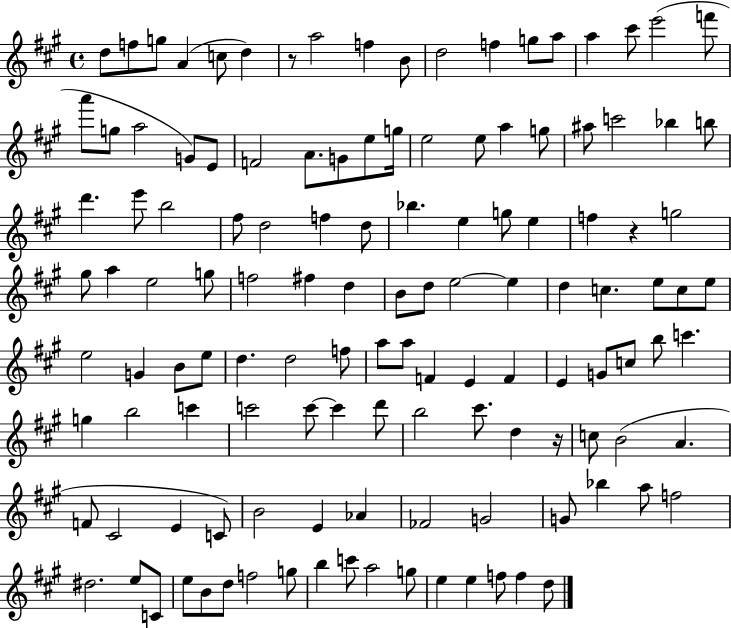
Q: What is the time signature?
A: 4/4